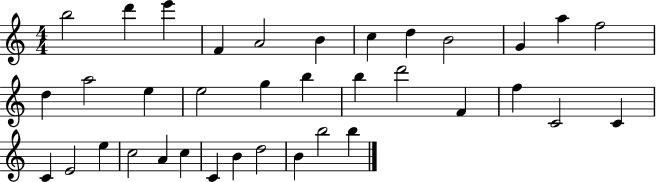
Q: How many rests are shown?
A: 0